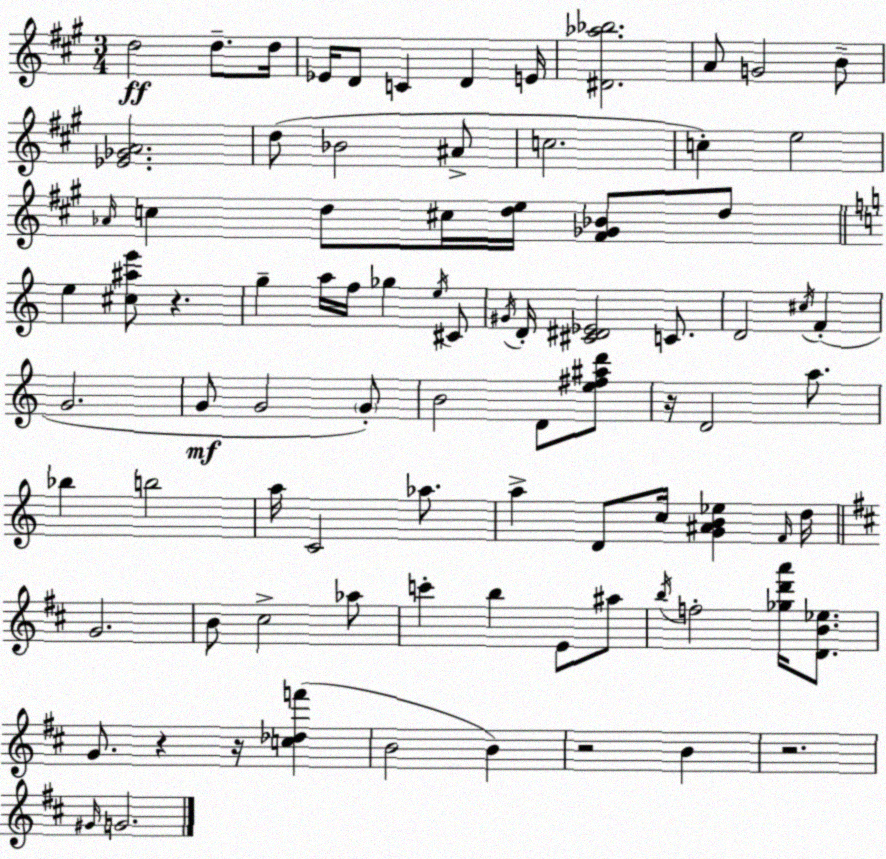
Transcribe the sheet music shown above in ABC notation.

X:1
T:
M:3/4
L:1/8
K:A
!ff!d4 !tenuto!d3/2 d/2 | _E/2 D =C2 D2 =E/2 | [^D_a_b]6 | A =G4 !tenuto!B |
[_E_GA]6 | (d _B4 !accent!^A | =c6 | .=c2) e4 |
{_A/2} =c2 d ^c/2 [de]/2 [F_G_B] d ||
K:C
e2 [^c^ae'] z3 | !tenuto!g2 a/2 f/2 _g2 {/e/2} ^C | {/^G/2} .D/2 [^C^D_E]4 =C3/2 | D4 {/^c/2} (.F2 |
G6 | !mf!G G4 .G) | B4 D [e^f^ad'] | z/2 D4 a3/2 |
_b2 =b4 | a/2 C4 _a3/2 | !accent!a2 D c/2 [G^AB_e]2 {F/2} d/2 ||
K:D
G6 | B !accent!c4 _a | .=c'2 b2 E ^a | {/b/2} .=f4 [_gd'a']/2 [DB_e]3/2 |
G3/2 z2 z/2 ([=c_d=f']2 | B4 B2) | z4 B2 | z6 |
{^G/2} =G6 |]